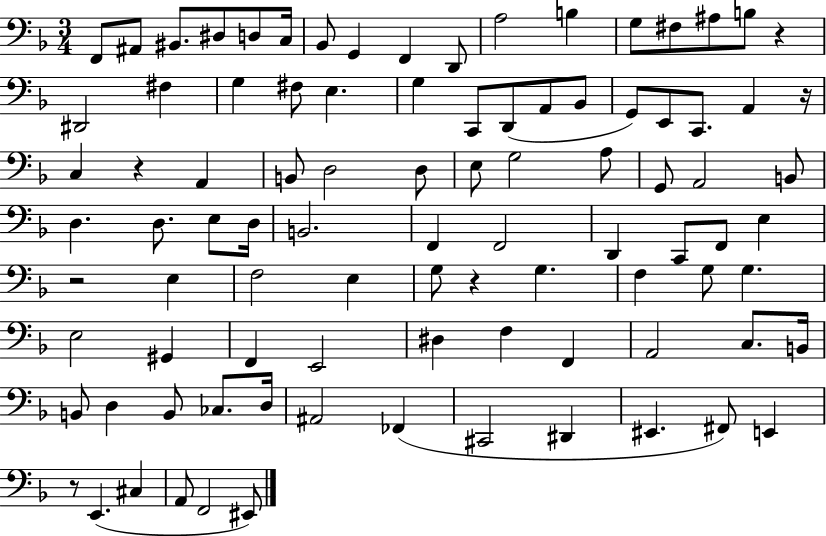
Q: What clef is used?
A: bass